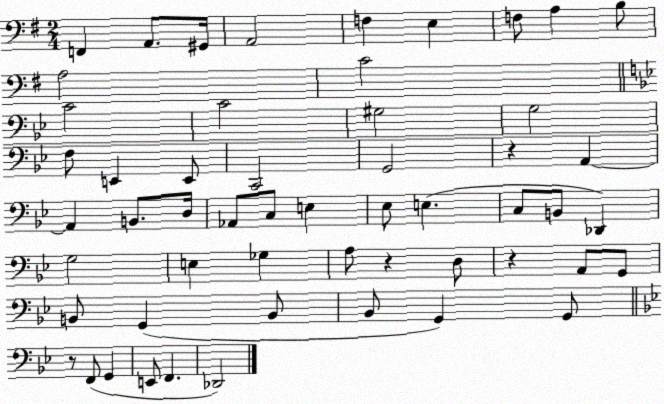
X:1
T:
M:2/4
L:1/8
K:G clef=bass
=F,,2 A,,3/2 ^G,,/2 | A,,4 | =F,2 E,2 | =F, A,2 B, |
A,4 | C4 ||
K:Gm clef=bass
C4 | C4 | ^G,4 | G,4 |
F, =E,,2 =E,, | C,,4 | G,,4 | z2 A,,2- |
A,,2 =B,,3/2 D,/2 | _A,, C, =E,2 | E, (=E,3 | C, =B,, _D,,2) |
G,4 | =E,2 _G,2 | A, z2 D, | z2 A,, G,, |
=B,, (G,,2 =B,, | B,, G,,2) G,, ||
K:Bb clef=bass
z (F,, G,,2 | =E,, F,,3 | _D,,4) |]